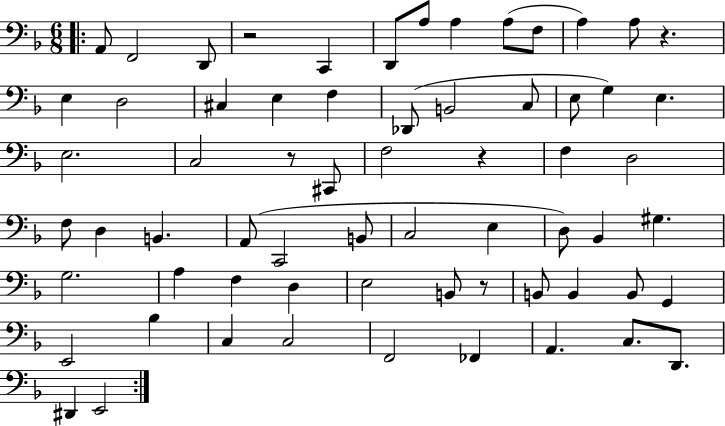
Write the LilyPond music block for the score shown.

{
  \clef bass
  \numericTimeSignature
  \time 6/8
  \key f \major
  \repeat volta 2 { \bar ".|:" a,8 f,2 d,8 | r2 c,4 | d,8 a8 a4 a8( f8 | a4) a8 r4. | \break e4 d2 | cis4 e4 f4 | des,8( b,2 c8 | e8 g4) e4. | \break e2. | c2 r8 cis,8 | f2 r4 | f4 d2 | \break f8 d4 b,4. | a,8( c,2 b,8 | c2 e4 | d8) bes,4 gis4. | \break g2. | a4 f4 d4 | e2 b,8 r8 | b,8 b,4 b,8 g,4 | \break e,2 bes4 | c4 c2 | f,2 fes,4 | a,4. c8. d,8. | \break dis,4 e,2 | }
}